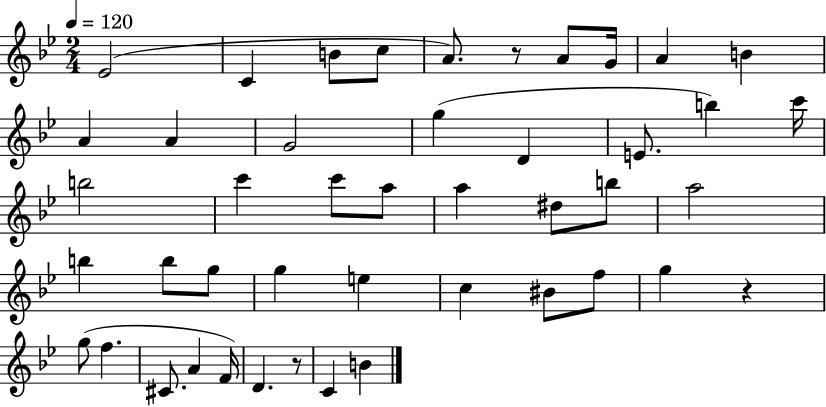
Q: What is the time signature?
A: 2/4